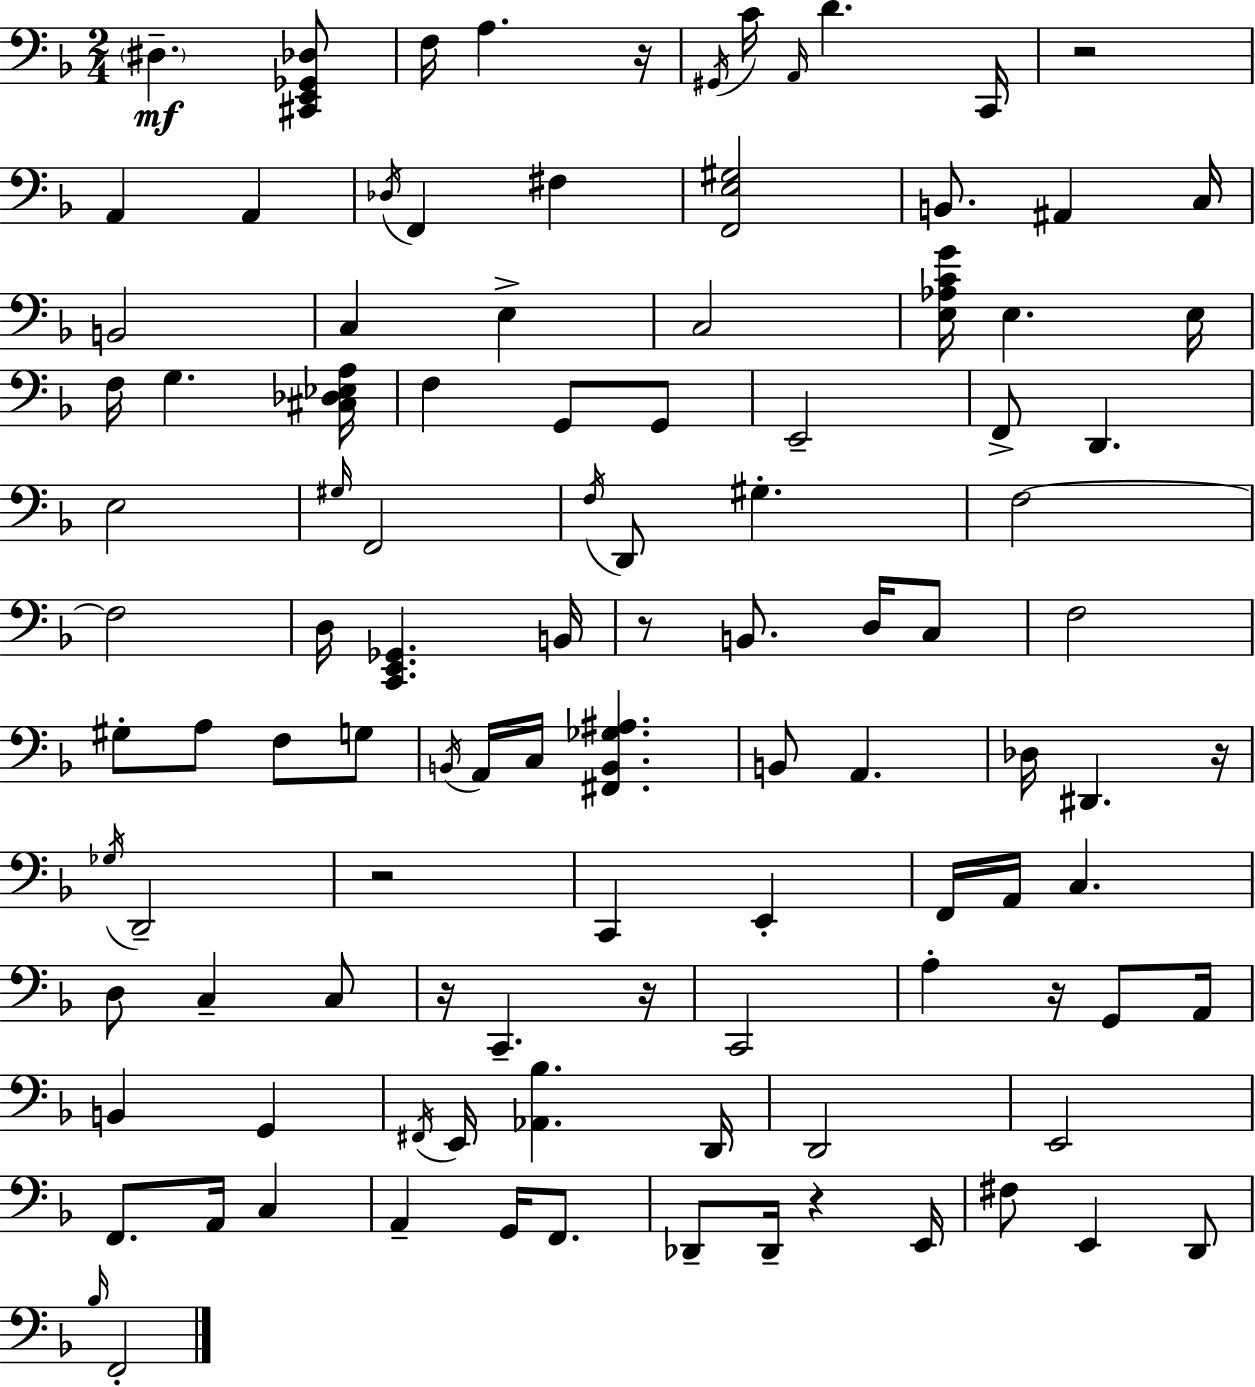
{
  \clef bass
  \numericTimeSignature
  \time 2/4
  \key f \major
  \parenthesize dis4.--\mf <cis, e, ges, des>8 | f16 a4. r16 | \acciaccatura { gis,16 } c'16 \grace { a,16 } d'4. c,16 | r2 | \break a,4 a,4 | \acciaccatura { des16 } f,4 fis4 | <f, e gis>2 | b,8. ais,4 c16 | \break b,2 | c4 e4-> | c2 | <e aes c' g'>16 e4. e16 | \break f16 g4. <cis des ees a>16 | f4 g,8 g,8 | e,2-- | f,8-> d,4. | \break e2 | \grace { gis16 } f,2 | \acciaccatura { f16 } d,8 gis4.-. | f2~ | \break f2 | d16 <c, e, ges,>4. b,16 | r8 b,8. d16 c8 | f2 | \break gis8-. a8 f8 g8 | \acciaccatura { b,16 } a,16 c16 <fis, b, ges ais>4. | b,8 a,4. | des16 dis,4. r16 | \break \acciaccatura { ges16 } d,2-- | r2 | c,4 e,4-. | f,16 a,16 c4. | \break d8 c4-- c8 | r16 c,4.-- r16 | c,2 | a4-. r16 g,8 a,16 | \break b,4 g,4 | \acciaccatura { fis,16 } e,16 <aes, bes>4. d,16 | d,2 | e,2 | \break f,8. a,16 c4 | a,4-- g,16 f,8. | des,8-- des,16-- r4 e,16 | fis8 e,4 d,8 | \break \grace { bes16 } f,2-. | \bar "|."
}